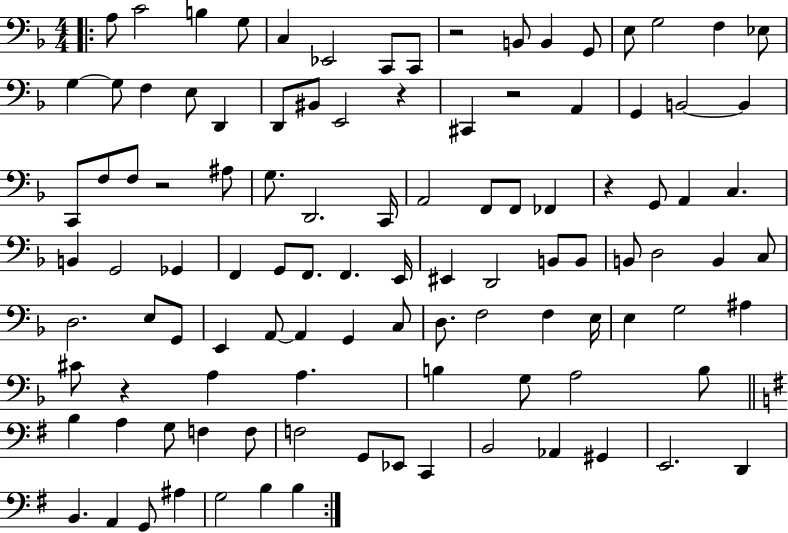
{
  \clef bass
  \numericTimeSignature
  \time 4/4
  \key f \major
  \repeat volta 2 { \bar ".|:" a8 c'2 b4 g8 | c4 ees,2 c,8 c,8 | r2 b,8 b,4 g,8 | e8 g2 f4 ees8 | \break g4~ g8 f4 e8 d,4 | d,8 bis,8 e,2 r4 | cis,4 r2 a,4 | g,4 b,2~ b,4 | \break c,8 f8 f8 r2 ais8 | g8. d,2. c,16 | a,2 f,8 f,8 fes,4 | r4 g,8 a,4 c4. | \break b,4 g,2 ges,4 | f,4 g,8 f,8. f,4. e,16 | eis,4 d,2 b,8 b,8 | b,8 d2 b,4 c8 | \break d2. e8 g,8 | e,4 a,8~ a,4 g,4 c8 | d8. f2 f4 e16 | e4 g2 ais4 | \break cis'8 r4 a4 a4. | b4 g8 a2 b8 | \bar "||" \break \key e \minor b4 a4 g8 f4 f8 | f2 g,8 ees,8 c,4 | b,2 aes,4 gis,4 | e,2. d,4 | \break b,4. a,4 g,8 ais4 | g2 b4 b4 | }
}